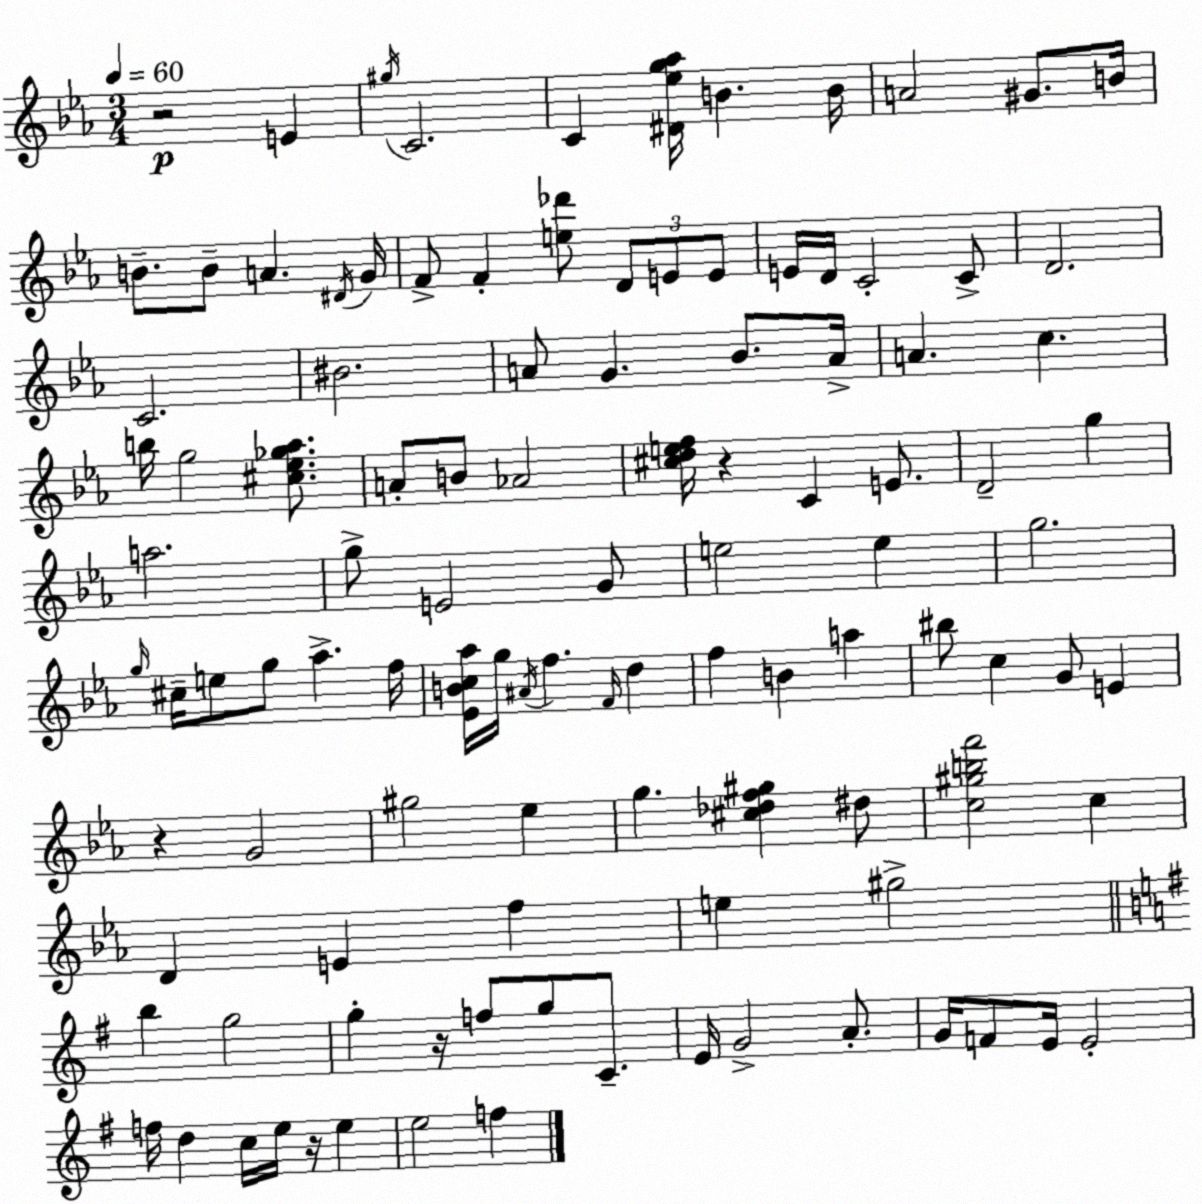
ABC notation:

X:1
T:
M:3/4
L:1/8
Q:1/4=60
K:Cm
!p!z4 =E2 | {/^g/2} C6 | C2 [^Dega]/2 =B3 =B/2 | =A4 ^G3/2 =B/2 |
!tenuto!=B3/2 !tenuto!=B =A3 {/^D/2} G/2 | !accent!F .F2 [=e_d'] (3=D =E =E | =E/2 D/2 .C4 !accent!C | D6 |
C6 | ^B6 | =A G3 B3/2 !accent!=A/2 | =A3 c3 |
=b/2 g4 [^ce_ga]3/2 | .=A =B _A4 | [^cd=ef]/2 z2 =C2 =E3/2 | !tenuto!D4 g2 |
=a6 | !accent!g =E4 G | =e4 =e2 | g6 |
{g/2} !tenuto!^c/2 =e g !accent!a3 f/2 | [E=Bca]/2 g/2 {/^A/2} f3 {F/2} d2 | f2 =B2 =a2 | ^b c2 G =E2 |
z2 G4 | ^g4 e2 | g3 [^c_df^g]2 ^d | [c^g=bf']4 c2 |
D2 =E2 f2 | =e2 !accent!^g4 ||
K:G
b2 g4 | .g2 z/2 =f g !tenuto!C3/2 | E/2 !accent!G4 .A3/2 | G/2 =F E/2 .E4 |
=f/2 d2 c/2 e/2 z/2 e2 | e4 =f2 |]